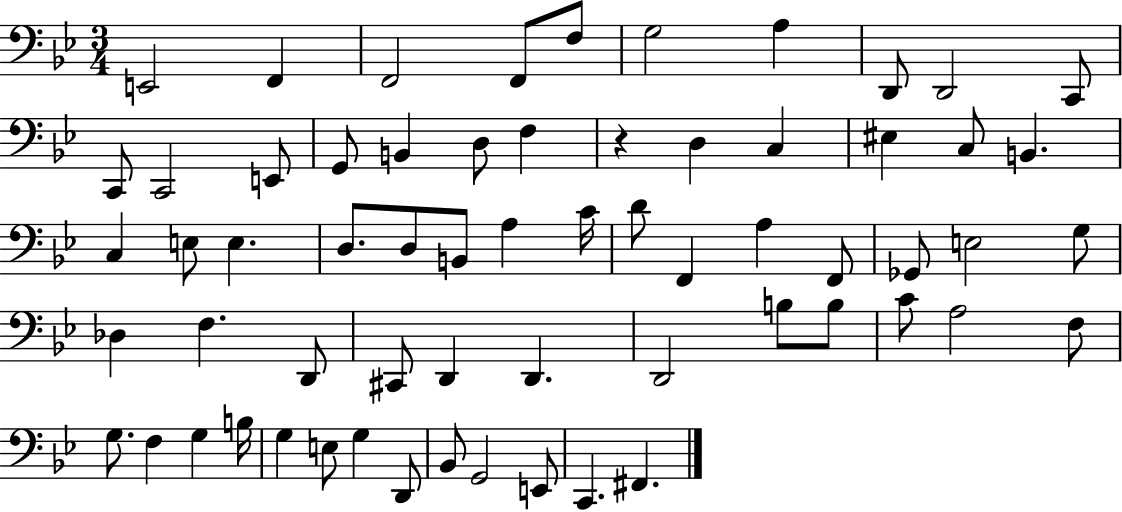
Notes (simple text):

E2/h F2/q F2/h F2/e F3/e G3/h A3/q D2/e D2/h C2/e C2/e C2/h E2/e G2/e B2/q D3/e F3/q R/q D3/q C3/q E#3/q C3/e B2/q. C3/q E3/e E3/q. D3/e. D3/e B2/e A3/q C4/s D4/e F2/q A3/q F2/e Gb2/e E3/h G3/e Db3/q F3/q. D2/e C#2/e D2/q D2/q. D2/h B3/e B3/e C4/e A3/h F3/e G3/e. F3/q G3/q B3/s G3/q E3/e G3/q D2/e Bb2/e G2/h E2/e C2/q. F#2/q.